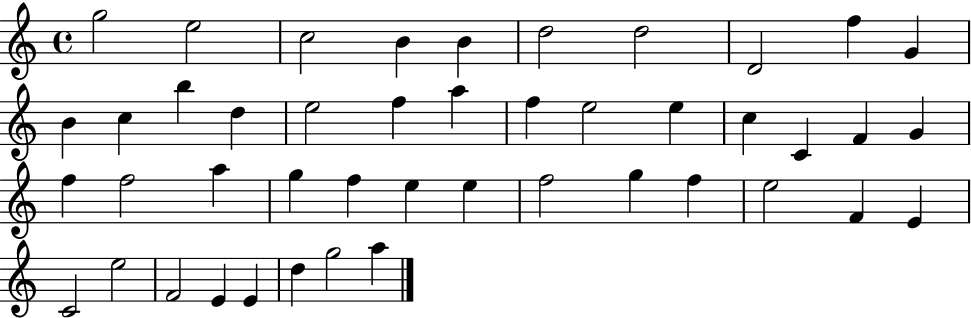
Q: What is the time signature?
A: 4/4